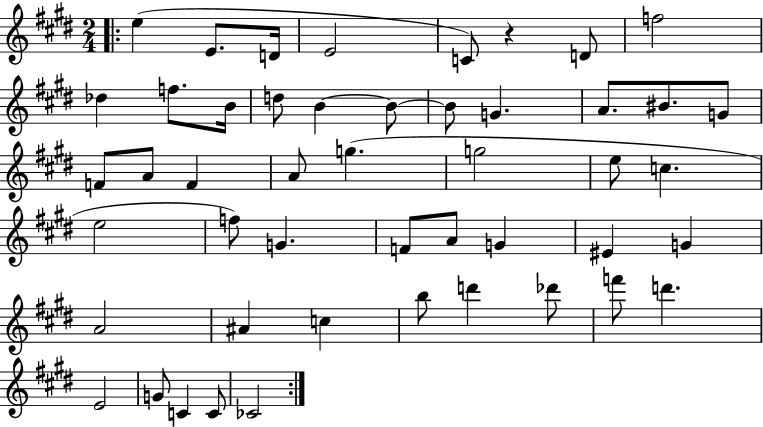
E5/q E4/e. D4/s E4/h C4/e R/q D4/e F5/h Db5/q F5/e. B4/s D5/e B4/q B4/e B4/e G4/q. A4/e. B#4/e. G4/e F4/e A4/e F4/q A4/e G5/q. G5/h E5/e C5/q. E5/h F5/e G4/q. F4/e A4/e G4/q E#4/q G4/q A4/h A#4/q C5/q B5/e D6/q Db6/e F6/e D6/q. E4/h G4/e C4/q C4/e Cb4/h